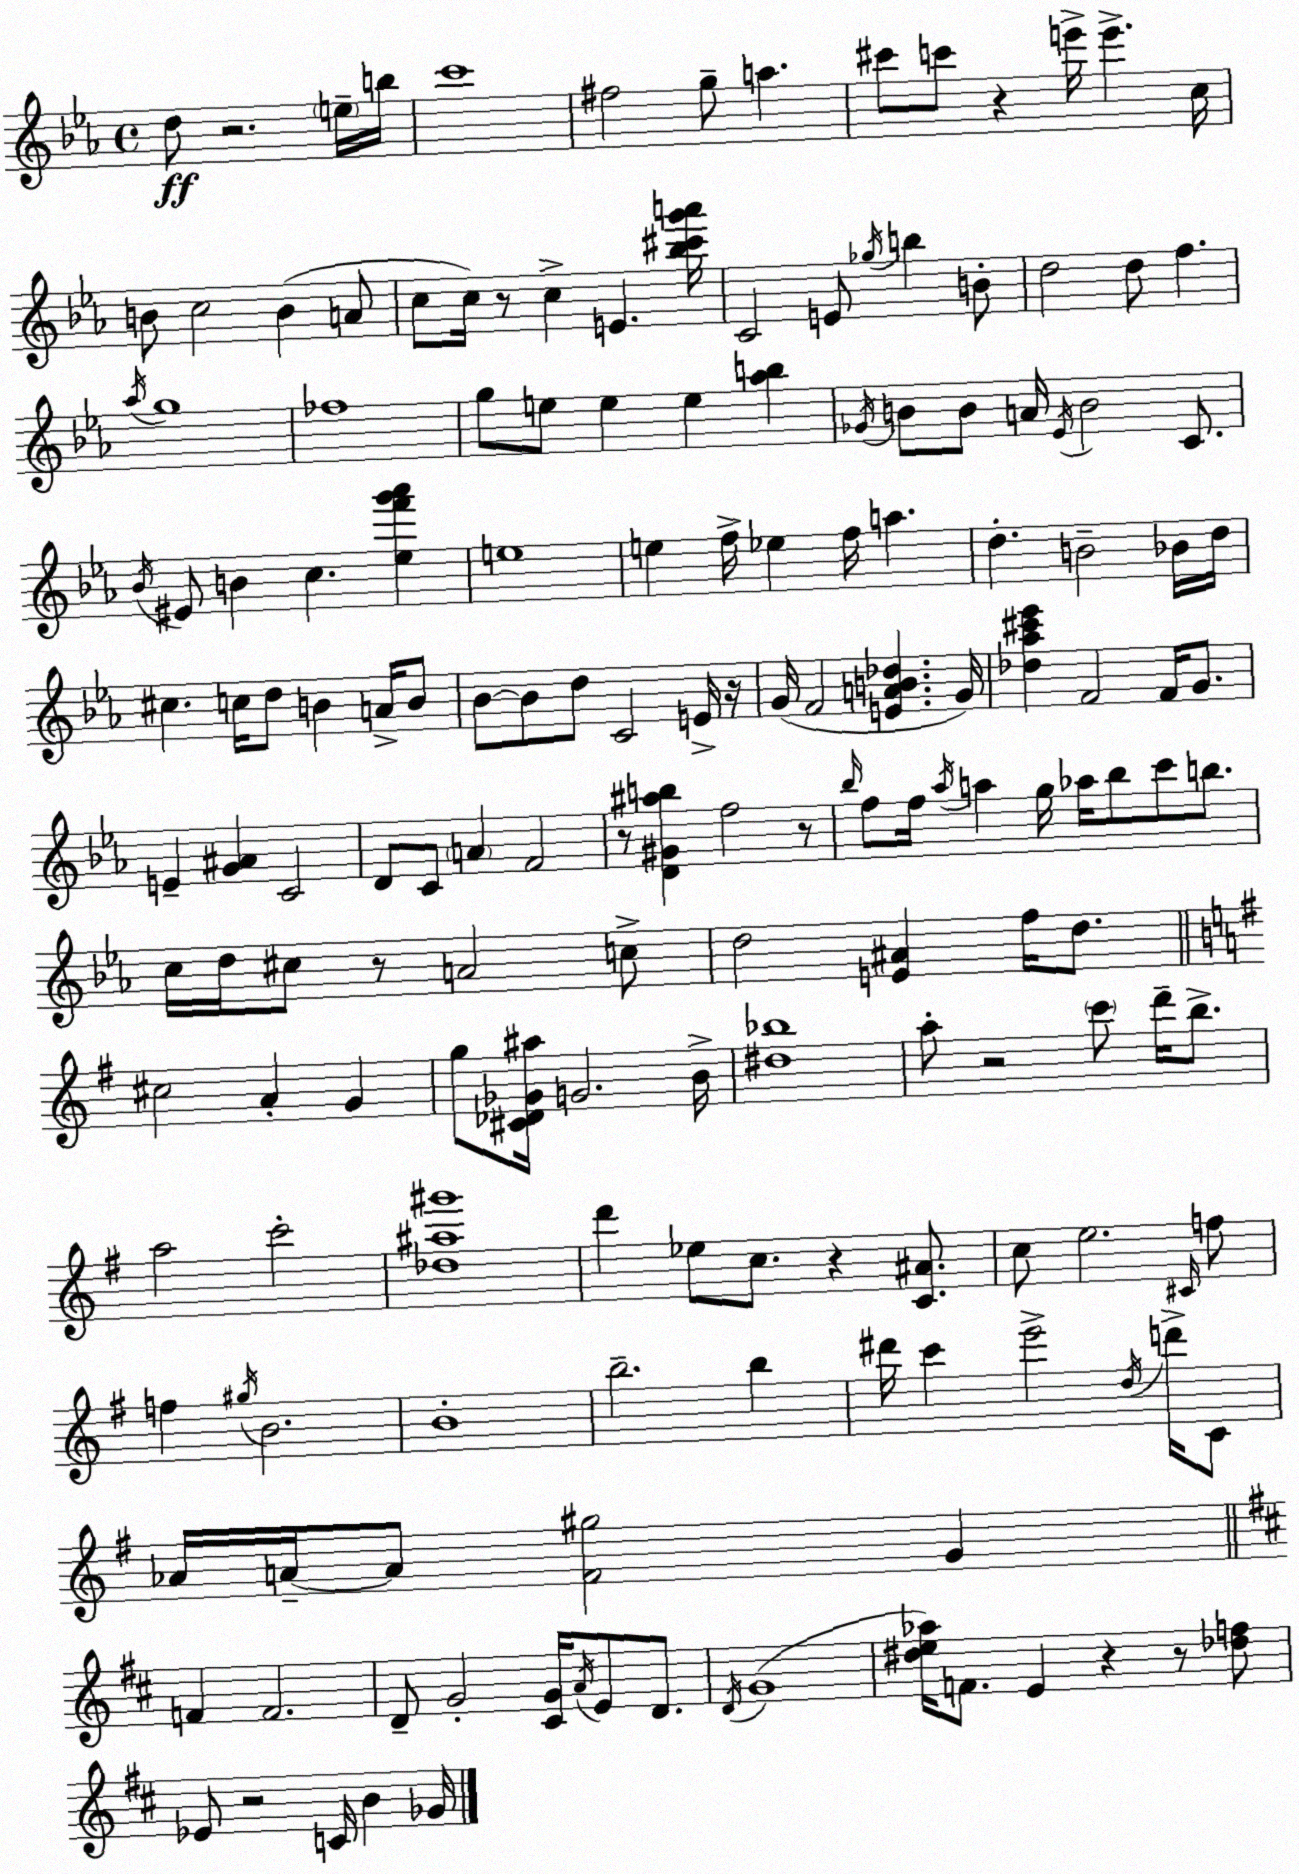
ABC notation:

X:1
T:
M:C
L:1/8
K:Cm
!ff!d z6 !tenuto!=e/2 =b/2 | c'8 | ^f4 !tenuto!g =a3 | ^c' =c' z2 !accent!=e'/2 !accent!=e'3 =c/2 |
=B c4 (=B2 =A | c c/2) z !accent!c2 =E3 [b^c'g'=a']/2 | C4 =E {/_g/2} =b2 .=B | d4 d f3 |
{/a/2} g8 | _f8 | g =e =e2 =e2 [a=b]2 | {/_G/2} =B =B =A/2 {/E/2} =B4 C3/2 |
{/B/2} ^E =B2 c3 [_ef'g'a']2 | =e8 | =e2 !accent!f/2 _e2 f/2 =a3 | .d3 !tenuto!=B4 _B/2 d/2 |
^c3 =c/2 d =B2 !accent!=A/2 =B | B- B d C4 !accent!=E/2 z/2 | (G/2 F4 [=E=A=B_d]3 G/2) | [_da^c'e']2 F4 F/2 G3/2 |
!tenuto!=E2 [G^A]2 C4 | D C =A2 F4 | z [D^G^a=b]2 f4 z | {b/2} f f/2 {/a/2} =a2 g/2 _a/2 b c' =b3/2 |
c/2 d/2 ^c z =A4 !accent!=c | d4 [=E^A]2 f/2 d3/2 ||
K:Em
^c4 .A2 G2 | g [^C_D_G^a]/2 =G6 !accent!B/2 | [^d_b]8 | .a z4 c' !tenuto!d'/2 !accent!b3/2 |
a4 .c'4 | [_d^a^g']8 | d'2 _e c3/2 z2 [C^A]3/2 | c e6 {^C/2} =f |
=f2 {/^g/2} B6 | .B8 | !tenuto!b6 b2 | ^d'/2 c'2 !accent!e'4 {/=d/2} !accent!=d'/2 C |
_A/2 !tenuto!=A/2- =A [F^g]4 =G2 ||
K:D
=F2 =F6 | !tenuto!D .G4 [CG]/2 {/A/2} E D3/2 | {/D/2} (G8 | [^de_a]/2) =F3/2 E2 z2 z [_d=f] |
_E z4 =C/2 B2 _G/2 |]